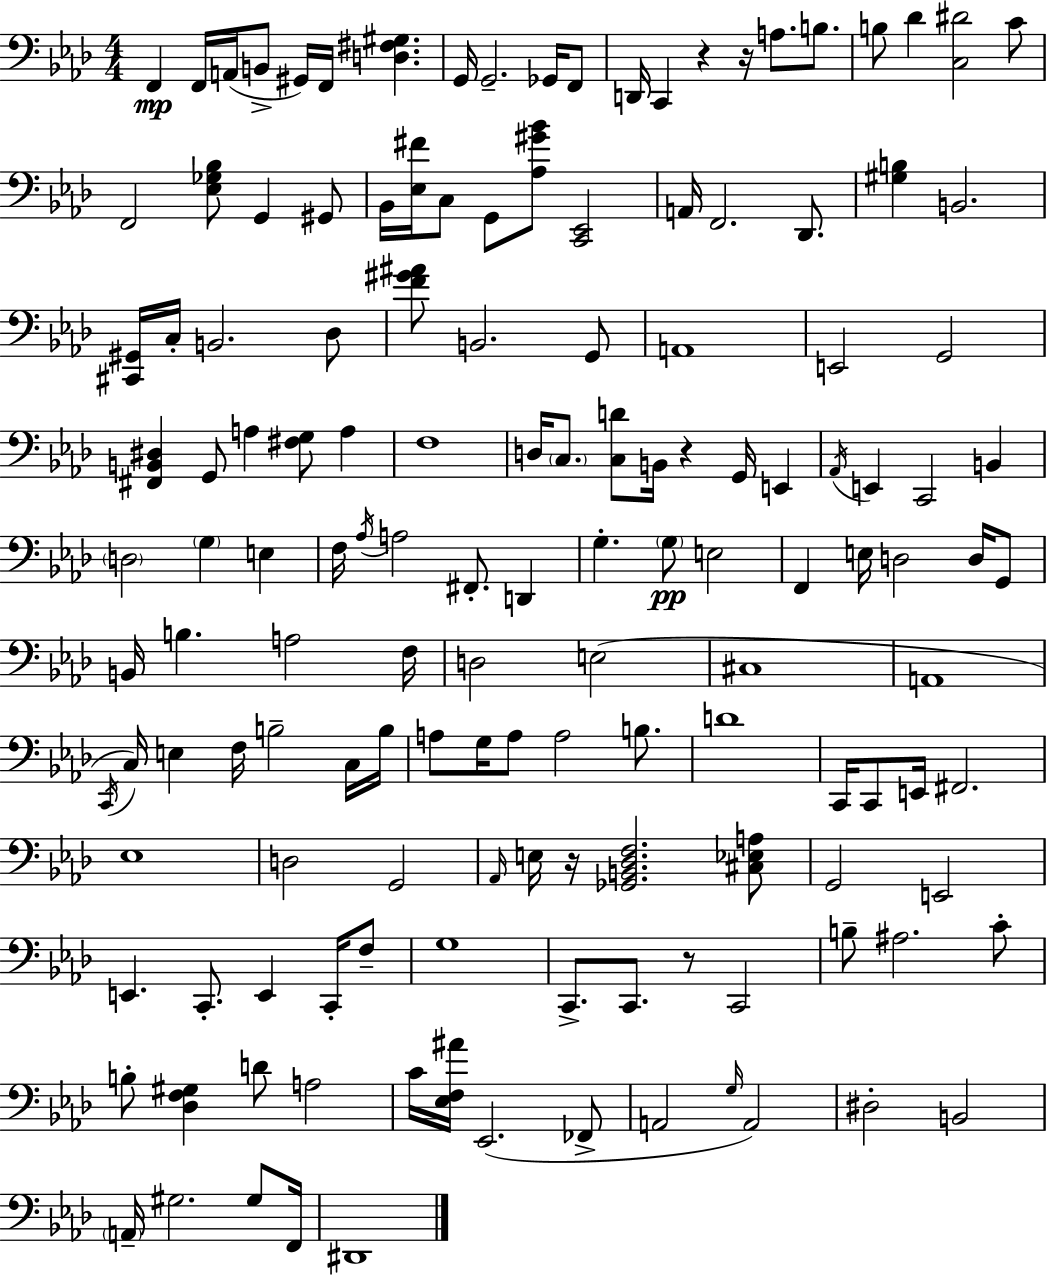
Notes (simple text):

F2/q F2/s A2/s B2/e G#2/s F2/s [D3,F#3,G#3]/q. G2/s G2/h. Gb2/s F2/e D2/s C2/q R/q R/s A3/e. B3/e. B3/e Db4/q [C3,D#4]/h C4/e F2/h [Eb3,Gb3,Bb3]/e G2/q G#2/e Bb2/s [Eb3,F#4]/s C3/e G2/e [Ab3,G#4,Bb4]/e [C2,Eb2]/h A2/s F2/h. Db2/e. [G#3,B3]/q B2/h. [C#2,G#2]/s C3/s B2/h. Db3/e [F4,G#4,A#4]/e B2/h. G2/e A2/w E2/h G2/h [F#2,B2,D#3]/q G2/e A3/q [F#3,G3]/e A3/q F3/w D3/s C3/e. [C3,D4]/e B2/s R/q G2/s E2/q {Ab2/s} E2/q C2/h B2/q D3/h G3/q E3/q F3/s {Ab3/s} A3/h F#2/e. D2/q G3/q. G3/e E3/h F2/q E3/s D3/h D3/s G2/e B2/s B3/q. A3/h F3/s D3/h E3/h C#3/w A2/w {C2/s} C3/s E3/q F3/s B3/h C3/s B3/s A3/e G3/s A3/e A3/h B3/e. D4/w C2/s C2/e E2/s F#2/h. Eb3/w D3/h G2/h {Ab2/s} E3/s R/s [Gb2,B2,Db3,F3]/h. [C#3,Eb3,A3]/e G2/h E2/h E2/q. C2/e. E2/q C2/s F3/e G3/w C2/e. C2/e. R/e C2/h B3/e A#3/h. C4/e B3/e [Db3,F3,G#3]/q D4/e A3/h C4/s [Eb3,F3,A#4]/s Eb2/h. Fb2/e A2/h {G3/s} A2/h D#3/h B2/h A2/s G#3/h. G#3/e F2/s D#2/w